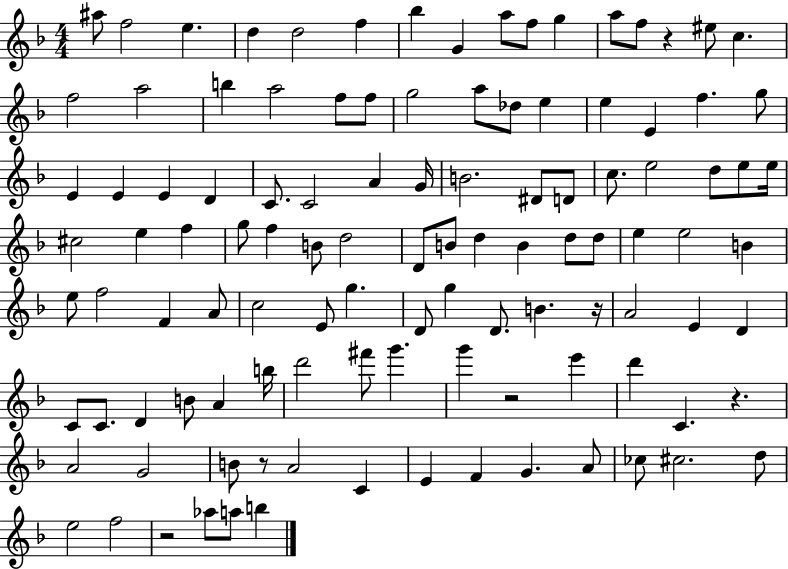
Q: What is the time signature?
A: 4/4